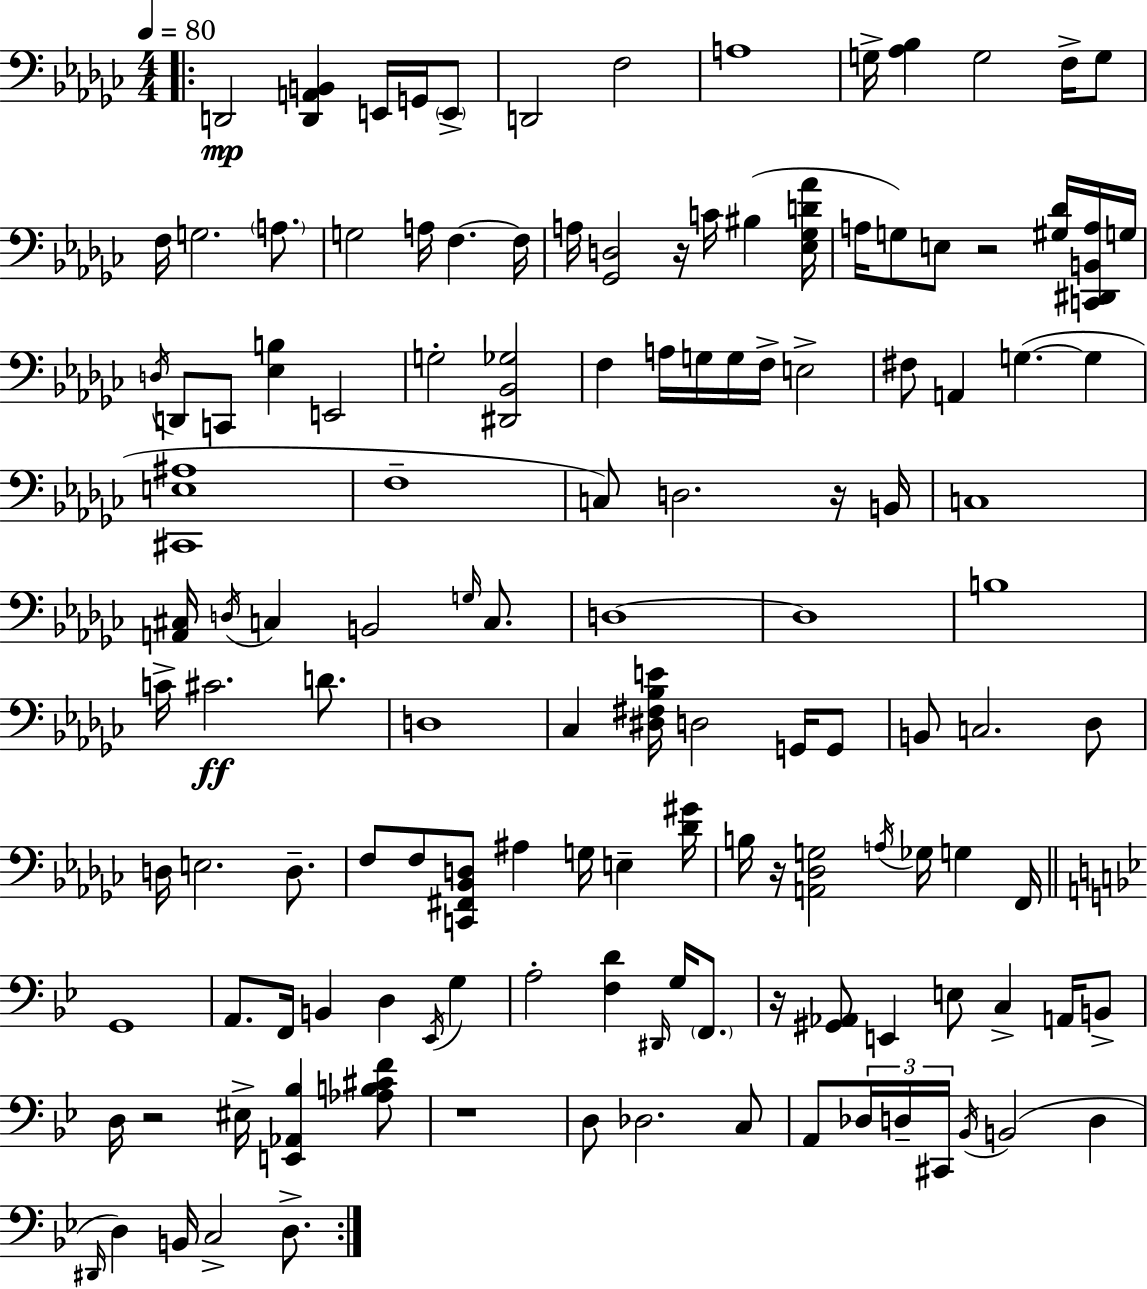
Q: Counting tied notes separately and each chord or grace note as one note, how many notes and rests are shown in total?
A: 135